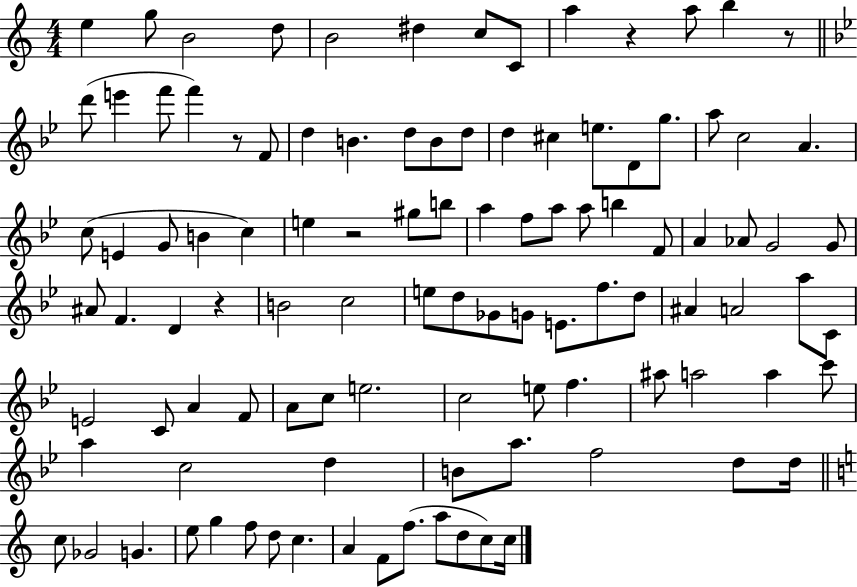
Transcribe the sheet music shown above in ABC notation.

X:1
T:
M:4/4
L:1/8
K:C
e2 g B4 d | B4 ^d2 c C | a2 z2 a b2 z ||
K:Gm
(d' =e'2 f' f'2) z F | d2 =B3 d =B d | d2 ^c2 =e3/2 D g3/2 | a c4 A3 |
(c =E2 G =B2 c2) | =e2 z4 ^g =b | a2 f a a =b2 F | A2 _A G4 G |
^A F3 D2 z2 | =B4 c4 | =e d _G =G =E3/2 f3/2 d | ^A2 =A4 =a C |
=E4 C A2 F | A c =e6 | c4 =e f3 | ^a =a4 =a2 c' |
a2 c4 d2 | =B a3/2 f4 d d/2 ||
K:C
c _G4 =G3 | e g2 f d c3 | A2 F (f3/2 a d c) c/2 |]